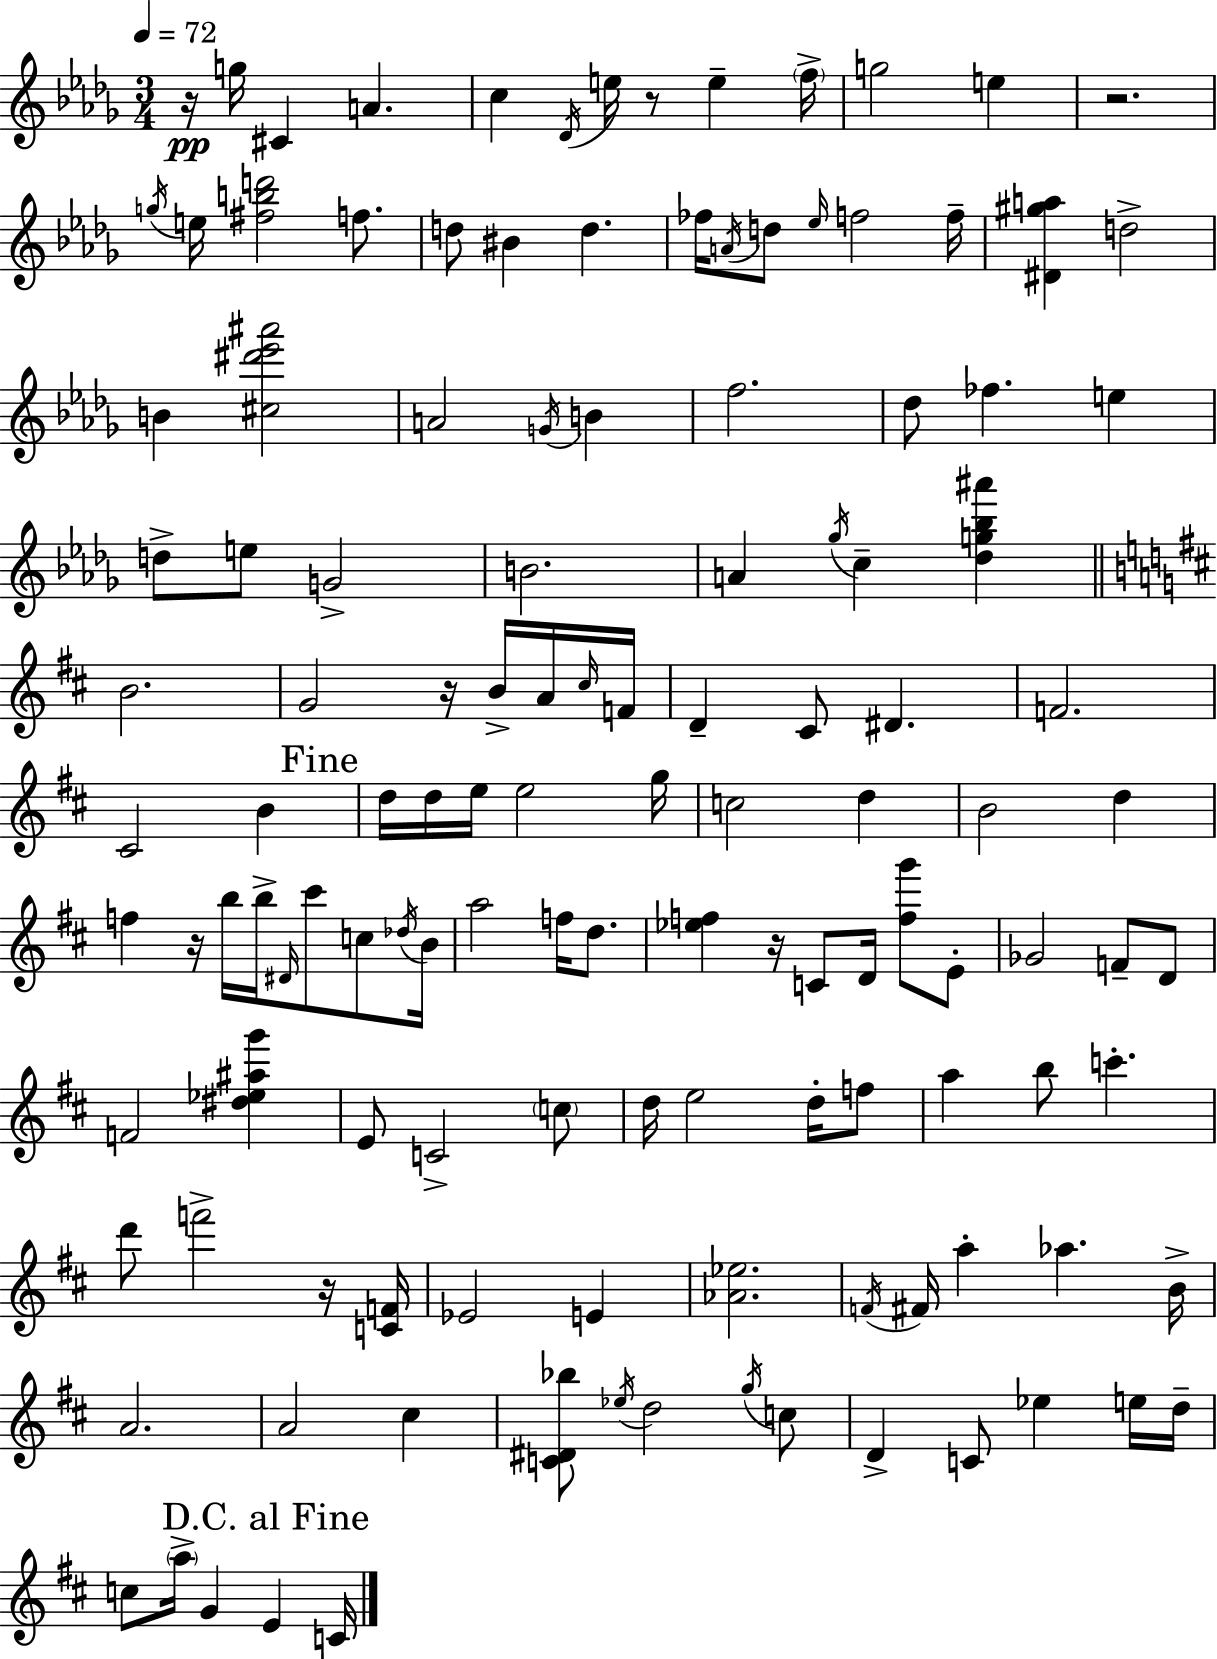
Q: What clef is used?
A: treble